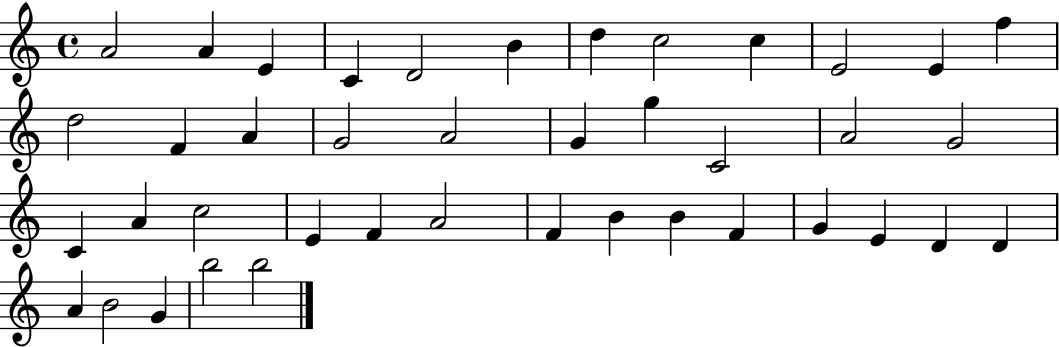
A4/h A4/q E4/q C4/q D4/h B4/q D5/q C5/h C5/q E4/h E4/q F5/q D5/h F4/q A4/q G4/h A4/h G4/q G5/q C4/h A4/h G4/h C4/q A4/q C5/h E4/q F4/q A4/h F4/q B4/q B4/q F4/q G4/q E4/q D4/q D4/q A4/q B4/h G4/q B5/h B5/h